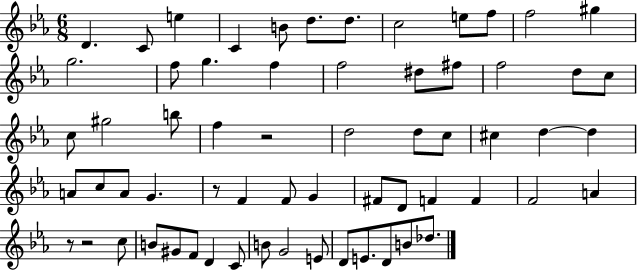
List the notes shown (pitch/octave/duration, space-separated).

D4/q. C4/e E5/q C4/q B4/e D5/e. D5/e. C5/h E5/e F5/e F5/h G#5/q G5/h. F5/e G5/q. F5/q F5/h D#5/e F#5/e F5/h D5/e C5/e C5/e G#5/h B5/e F5/q R/h D5/h D5/e C5/e C#5/q D5/q D5/q A4/e C5/e A4/e G4/q. R/e F4/q F4/e G4/q F#4/e D4/e F4/q F4/q F4/h A4/q R/e R/h C5/e B4/e G#4/e F4/e D4/q C4/e B4/e G4/h E4/e D4/e E4/e. D4/e B4/e Db5/e.